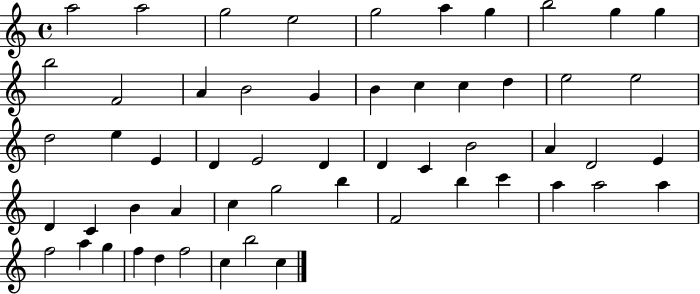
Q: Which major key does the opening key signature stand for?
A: C major